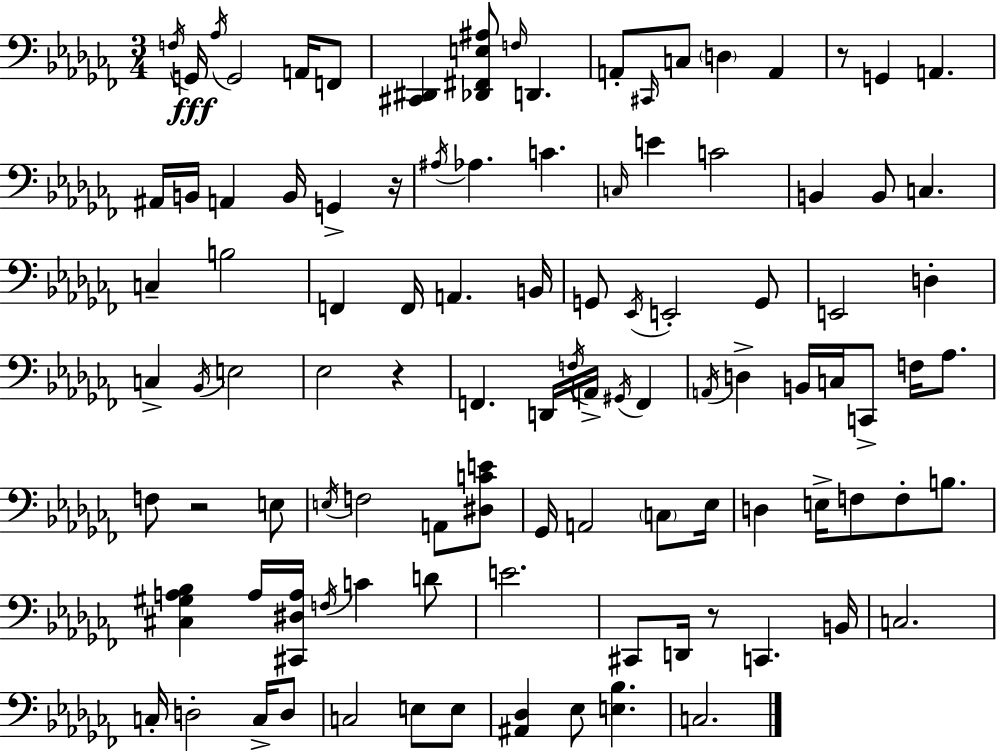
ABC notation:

X:1
T:
M:3/4
L:1/8
K:Abm clef=bass
{/=F,/2} !fff!=G,,/2 {/A,/2} =G,,4 =A,,/2 =F,, | [^C,,^D,,]2 [_D,,^F,,=E,^A,] {=F,/2} =D,,3 | .=A,, {^C,,/2} =C, =D,2 =A,,2 | z =G,,2 =A,,3 |
^A,,/2 =B,,/2 =A,,2 =B,,/2 !accent!=G,,2 z/2 | {/^A,/2} _A,3 =C3 | {=C,/2} =E2 =C4 | =B,,2 =B,, =C,3 |
!tenuto!=C,2 =B,4 | =F,,2 =F,,/2 =A,,3 =B,,/2 | =G,, {/E,,/2} .=E,,4 =G,, | =E,,4 .=D,2 |
!accent!=C,2 {/B,,/2} =E,4 | E,4 z2 | =F,,3 =D,,/2 {/=F,/2} !accent!=A,,/2 {/^G,,/2} =F,,2 | {/=A,,/2} !accent!=D,2 =B,,/2 =C,/2 !accent!=C,, =F,/2 _A,3/2 |
=F, z4 =E, | {/=E,/2} =F,4 =A,, [^D,=C=E] | G,,/2 =A,,4 =C, E,/2 | =D,2 !accent!=E,/2 =F, .=F, =B,3/2 |
[^C,^G,=A,B,]2 =A,/2 [^C,,^D,=A,]/2 {/=F,/2} =C2 =D | =E6 | ^C,, =D,,/2 z =C,,3 =B,,/2 | =C,6 |
.=C,/2 .=D,4 !accent!=C,/2 =D, | =C,4 =E, =E, | [^A,,D,]2 E, [=E,B,]3 | =C,6 |]